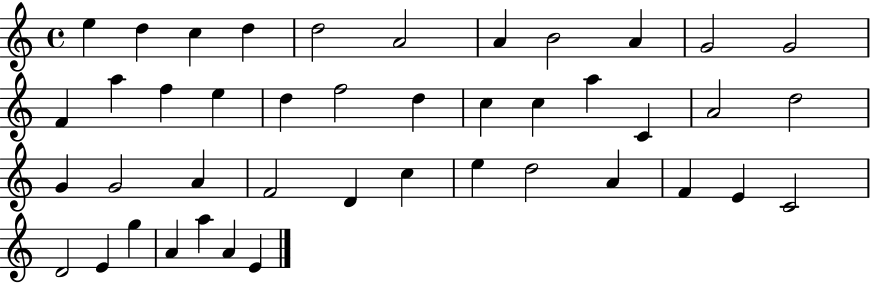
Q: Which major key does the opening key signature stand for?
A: C major